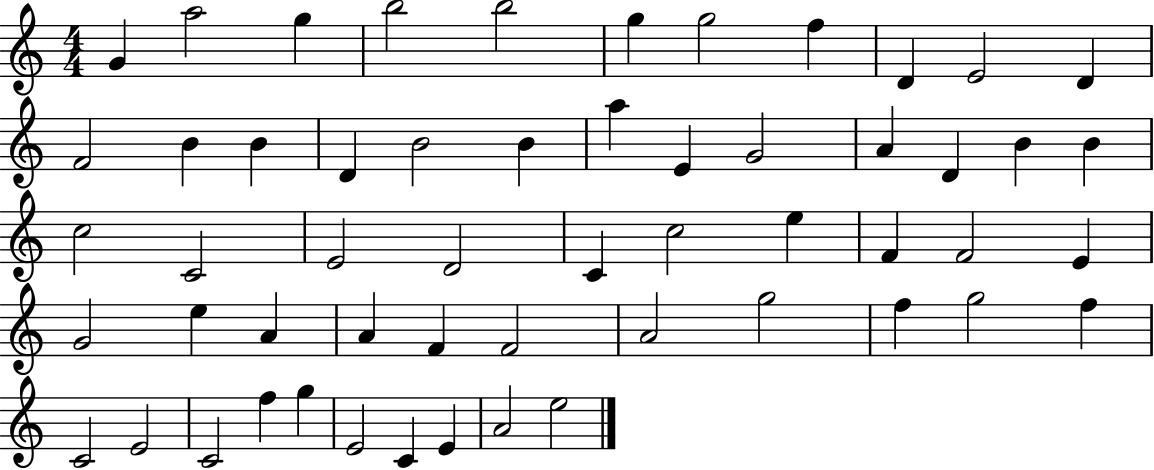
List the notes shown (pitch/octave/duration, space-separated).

G4/q A5/h G5/q B5/h B5/h G5/q G5/h F5/q D4/q E4/h D4/q F4/h B4/q B4/q D4/q B4/h B4/q A5/q E4/q G4/h A4/q D4/q B4/q B4/q C5/h C4/h E4/h D4/h C4/q C5/h E5/q F4/q F4/h E4/q G4/h E5/q A4/q A4/q F4/q F4/h A4/h G5/h F5/q G5/h F5/q C4/h E4/h C4/h F5/q G5/q E4/h C4/q E4/q A4/h E5/h